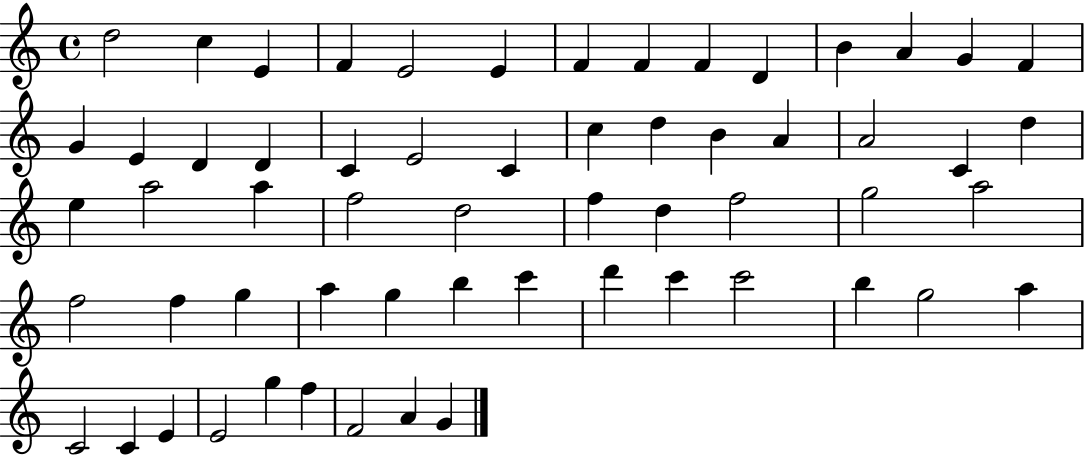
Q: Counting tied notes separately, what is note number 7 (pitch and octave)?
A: F4